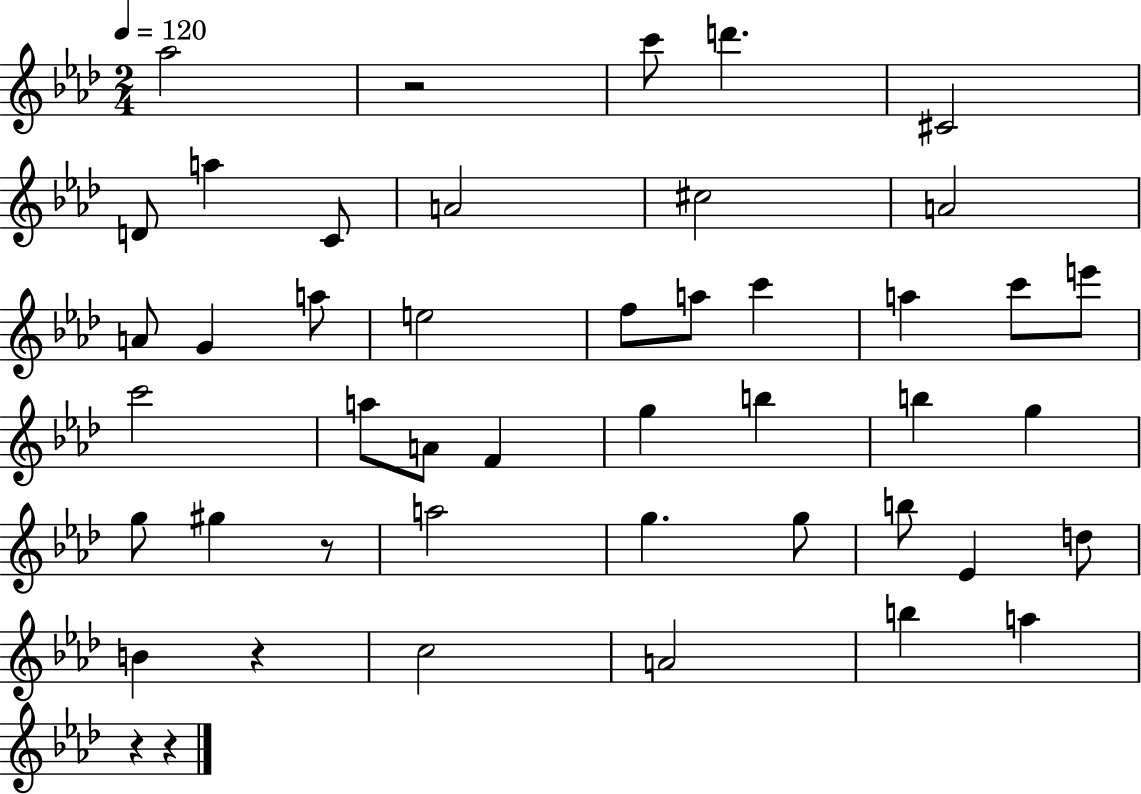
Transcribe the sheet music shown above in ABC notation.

X:1
T:
M:2/4
L:1/8
Q:1/4=120
K:Ab
a4 | z4 | c' =d'3 | ^C4 |
=D =a2 C | =A4 | ^c4 | =A4 |
=A G2 =a | =e4 | f =a c'2 | =a2 c' =e' |
c'4 | =a =A F2 | g2 =b2 | =b2 g2 |
g ^g2 z | =a4 | g3 g | =b E2 =d |
=B2 z2 | c4 | =A4 | =b2 =a2 |
z2 z2 |]